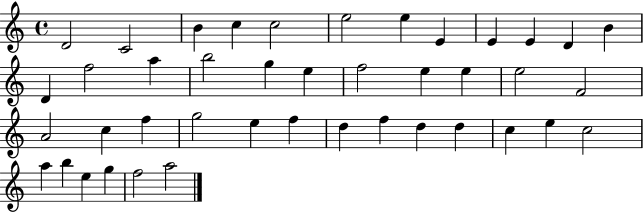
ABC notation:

X:1
T:
M:C
L:1/8
K:C
D4 C4 | B2 c2 c4 | e4 e2 E2 | E2 E2 D2 B2 |
D2 f4 a2 | b4 g2 e2 | f4 e2 e2 | e4 F4 |
A4 c2 f2 | g4 e2 f2 | d2 f2 d2 d2 | c2 e2 c4 |
a2 b2 e2 g2 | f4 a4 |]